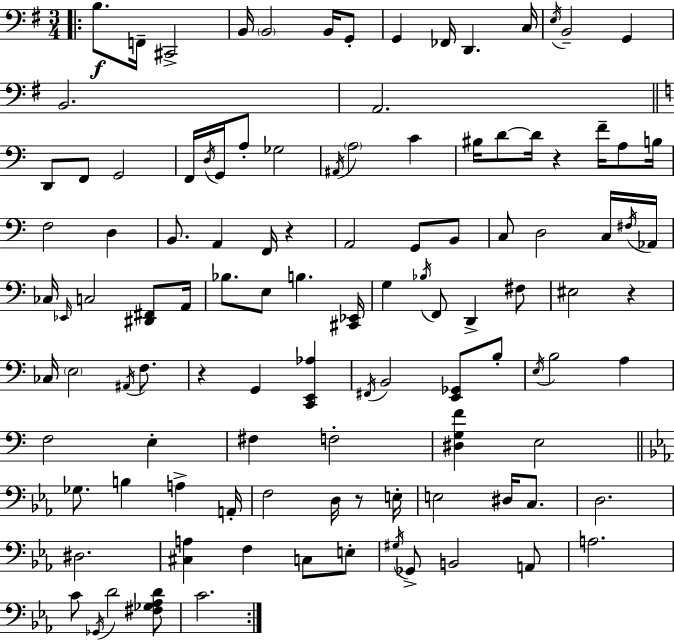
X:1
T:
M:3/4
L:1/8
K:Em clef=bass
|: !f!B,3/2 !tenuto!=F,,/2 !accent!^C,,4 | B,,/2 B,,4 B,,/2 .G,, | G,,2 _F,,/2 D,,3 C,/2 | {/E,/2} !tenuto!B,,4 G,,2 |
B,,6 | A,,6 ||
K:C clef=bass
D,, F,, G,,4 | F,,/2 {/D,/2} G,,/2 .A, _G,4 | {/^A,,/2} =A,4 C2 | ^B,/2 D- D/2 z2 !tenuto!F/2 A, =B,/2 |
F,4 D,2 | B,,3/2 A,,2 F,,/2 z2 | A,,4 G,, B,, | C, D,4 C,/2 {/^F,/2} _A,,/2 |
_C,/2 {_E,,/2} =C,4 [^D,,^F,,] A,,/2 | _B,3/2 E, =B,3 [^C,,_E,,]/2 | G,2 {/_B,/2} F,, !accent!D,,2 ^F, | ^E,4 z2 |
_C,/2 E,4 {/^A,,/2} F,3/2 | z2 G,,2 [C,,E,,_A,]2 | {/^F,,/2} B,,4 [E,,_G,,] .B, | {/E,/2} B,4 A,2 |
F,4 .E,2 | ^F,2 .=F,4 | [^D,G,F]2 E,4 ||
K:Eb clef=bass
_G,3/2 =B,2 !accent!=A,2 .=A,,/2 | F,4 D,/2 z .=E,/2 | =E,4 ^D,/2 C,3/2 | D,6 |
^D,6 | [^C,=A,]2 F,2 =C, .=E, | {/^G,/2} !accent!_G,, =B,,4 =A,, | =A,6 |
C {/_G,,/2} D4 [^F,_G,A,D] | C6 :|